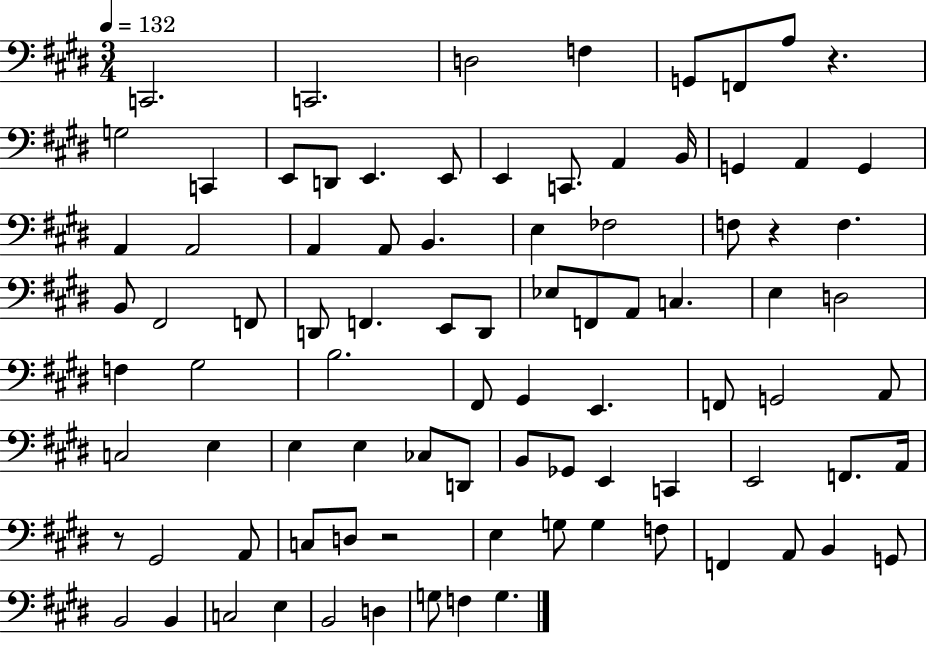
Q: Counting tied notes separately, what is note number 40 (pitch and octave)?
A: C3